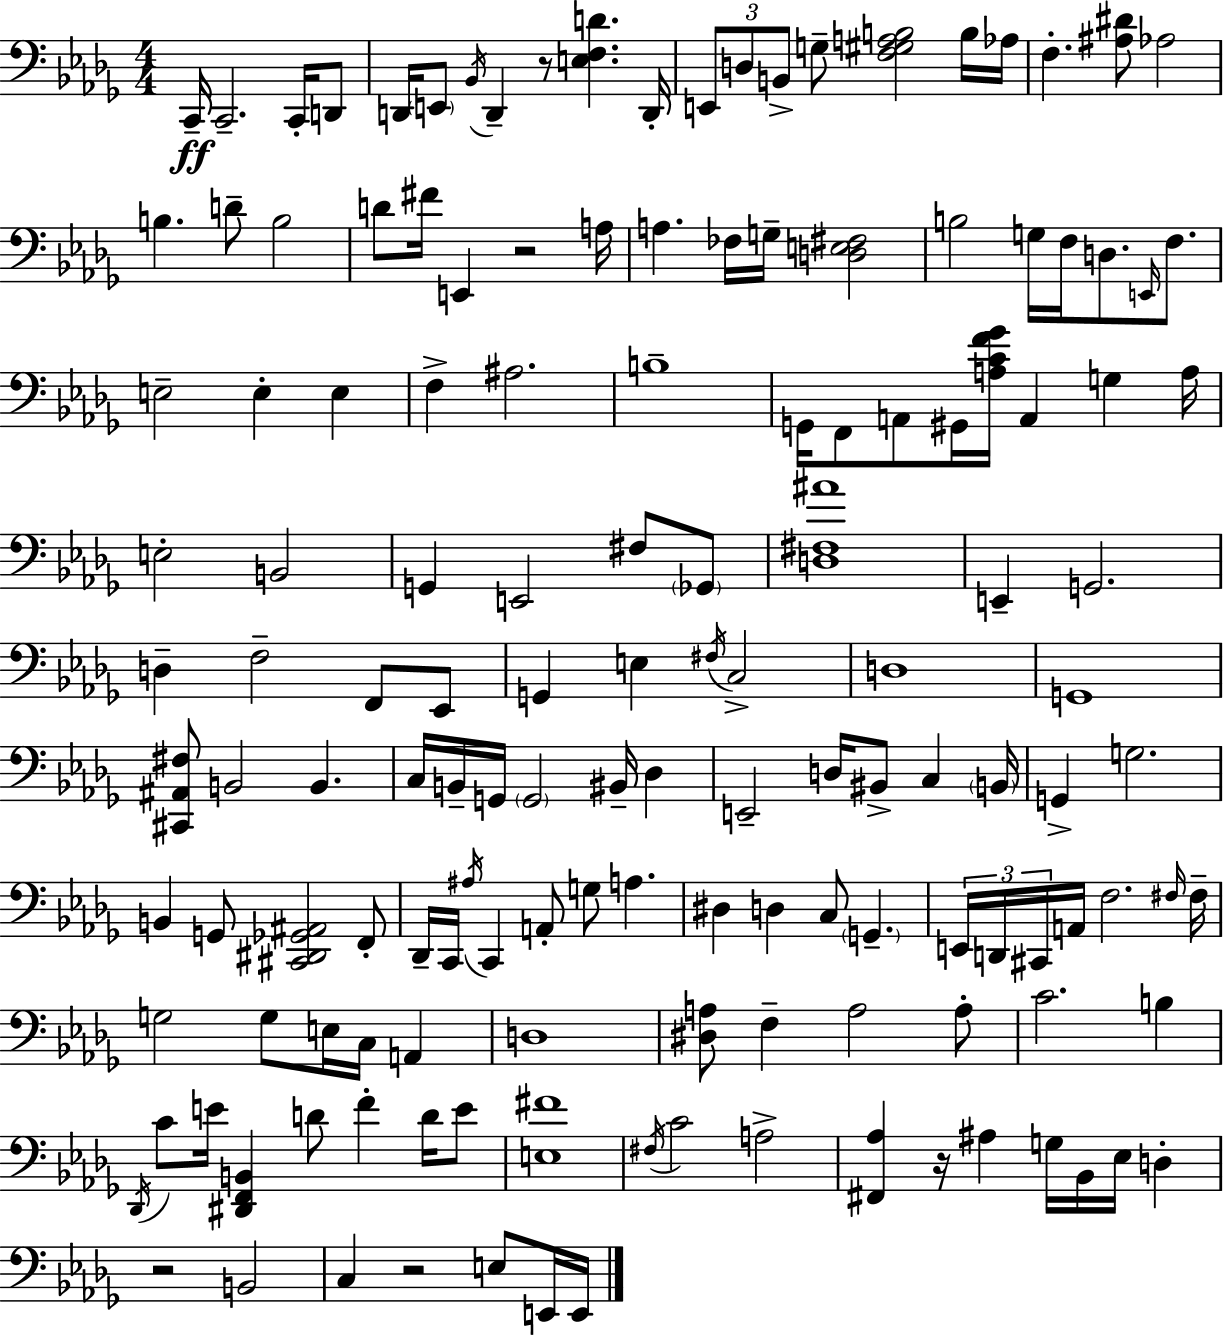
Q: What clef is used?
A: bass